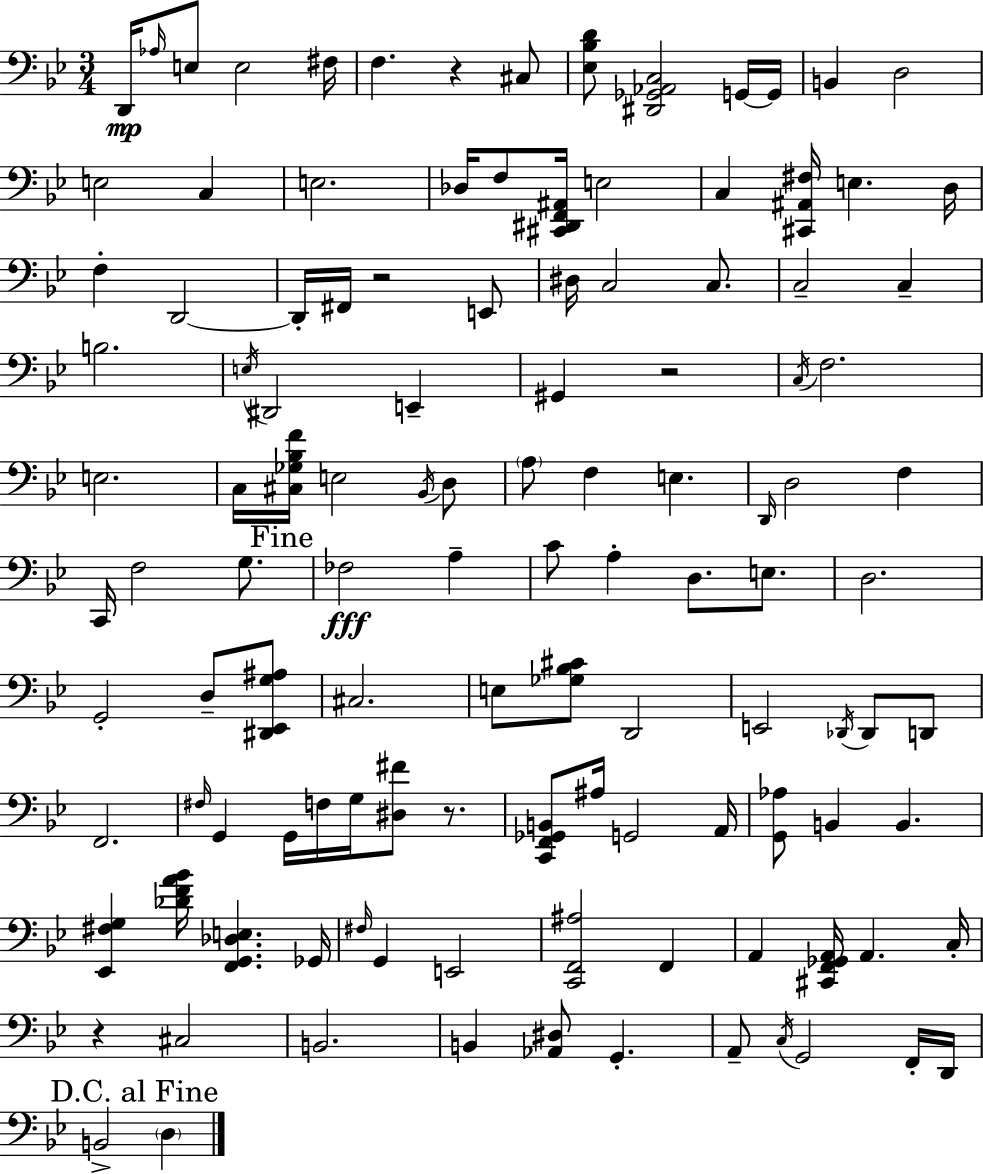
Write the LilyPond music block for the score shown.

{
  \clef bass
  \numericTimeSignature
  \time 3/4
  \key g \minor
  d,16\mp \grace { aes16 } e8 e2 fis16 | f4. r4 cis8 | <ees bes d'>8 <dis, ges, aes, c>2 g,16~ g,16 | b,4 d2 | \break e2 c4 | e2. | des16 f8 <cis, dis, f, ais,>16 e2 | c4 <cis, ais, fis>16 e4. d16 | \break f4-. d,2~ | d,16-. fis,16 r2 e,8 | dis16 c2 c8. | c2-- c4-- | \break b2. | \acciaccatura { e16 } dis,2 e,4-- | gis,4 r2 | \acciaccatura { c16 } f2. | \break e2. | c16 <cis ges bes f'>16 e2 \acciaccatura { bes,16 } d8 | \parenthesize a8 f4 e4. | \grace { d,16 } d2 f4 | \break c,16 f2 g8. | \once \override Score.RehearsalMark.break-visibility = #begin-of-line-invisible \once \override Score.RehearsalMark.self-alignment-X = #RIGHT \mark "Fine" fes2\fff a4-- | c'8 a4-. d8. e8. | d2. | \break g,2-. d8-- <dis, ees, g ais>8 | cis2. | e8 <ges bes cis'>8 d,2 | e,2 \acciaccatura { des,16 } des,8 d,8 | \break f,2. | \grace { fis16 } g,4 g,16 f16 g16 <dis fis'>8 r8. | <c, f, ges, b,>8 ais16 g,2 a,16 | <g, aes>8 b,4 b,4. | \break <ees, fis g>4 <des' f' a' bes'>16 <f, g, des e>4. ges,16 | \grace { fis16 } g,4 e,2 | <c, f, ais>2 f,4 | a,4 <cis, f, ges, a,>16 a,4. c16-. | \break r4 cis2 | b,2. | b,4 <aes, dis>8 g,4.-. | a,8-- \acciaccatura { c16 } g,2 f,16-. d,16 | \break b,2-> \parenthesize d4 | \once \override Score.RehearsalMark.break-visibility = #begin-of-line-invisible \once \override Score.RehearsalMark.self-alignment-X = #RIGHT \mark "D.C. al Fine" \bar "|."
}